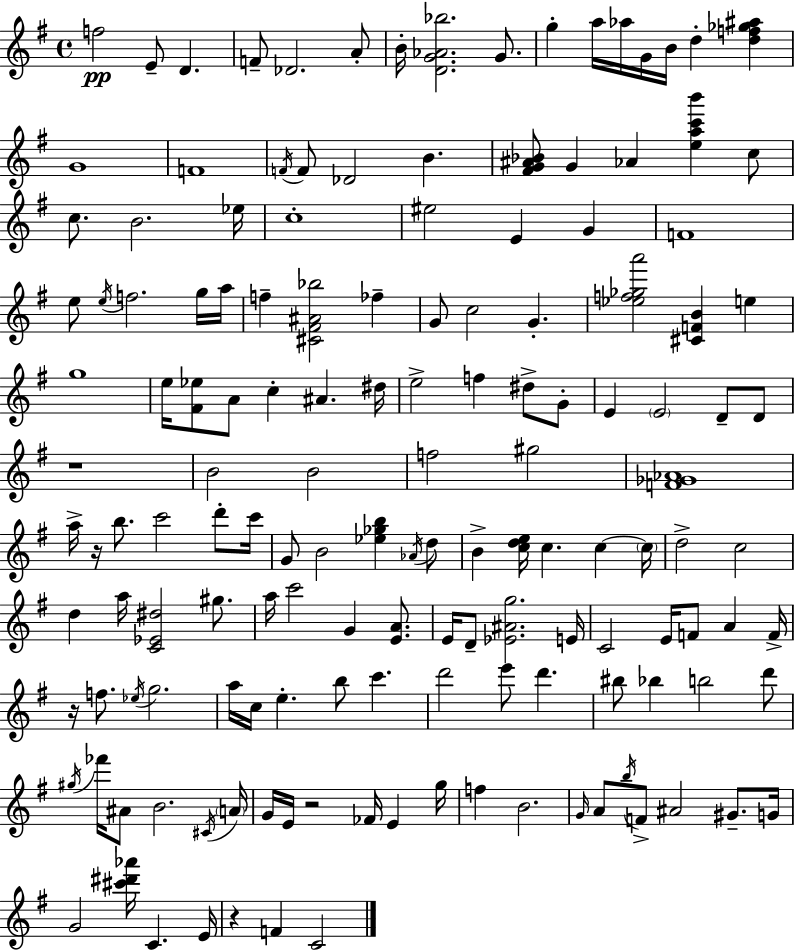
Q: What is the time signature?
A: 4/4